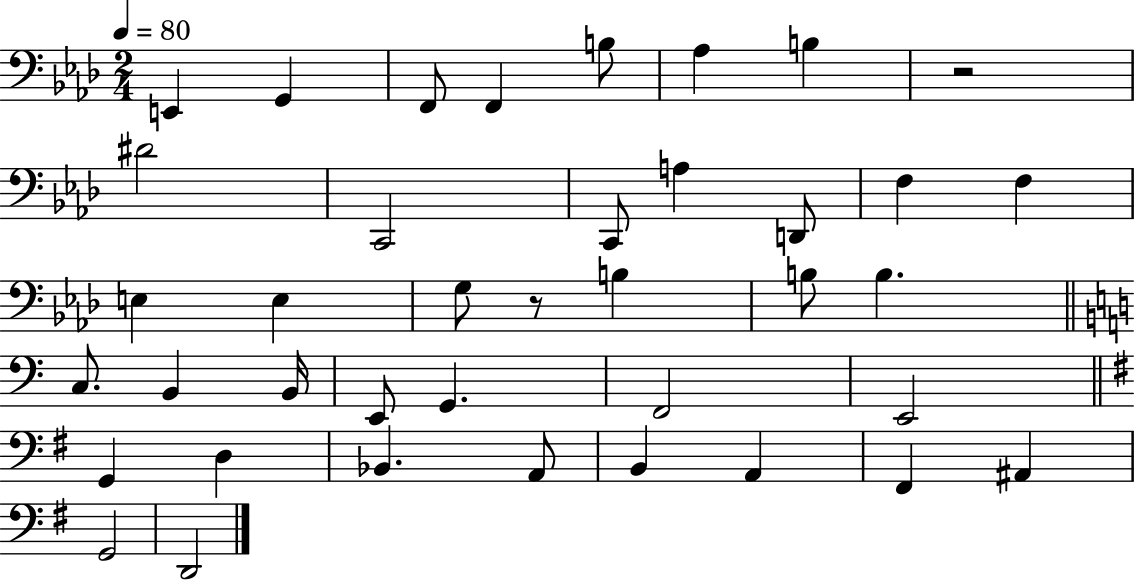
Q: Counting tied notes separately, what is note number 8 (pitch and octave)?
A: D#4